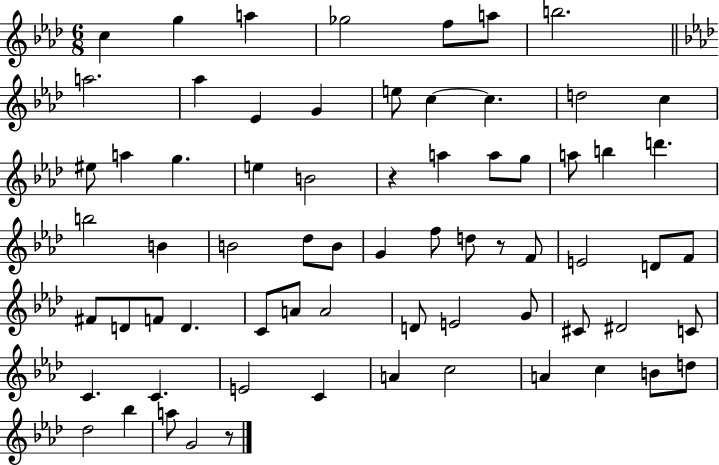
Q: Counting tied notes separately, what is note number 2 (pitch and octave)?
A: G5